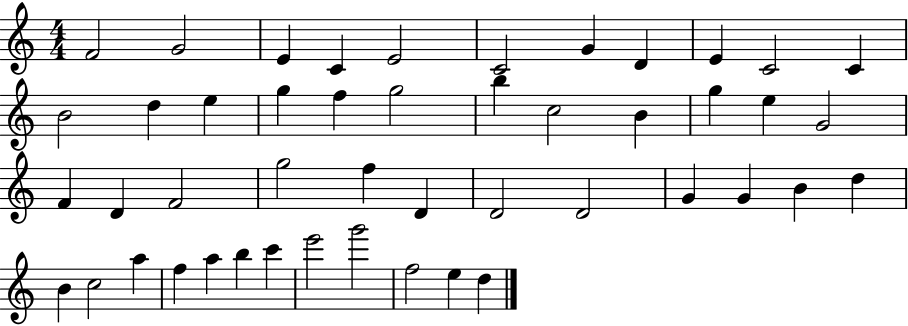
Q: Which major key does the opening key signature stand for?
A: C major